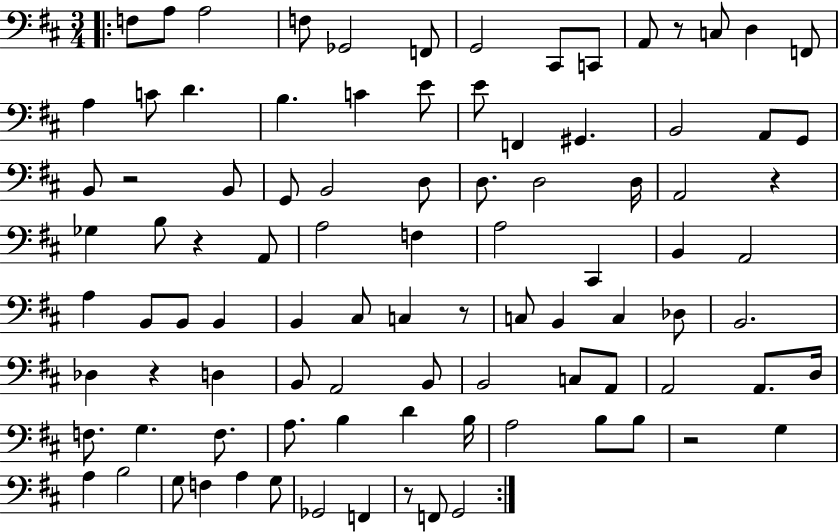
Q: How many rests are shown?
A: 8